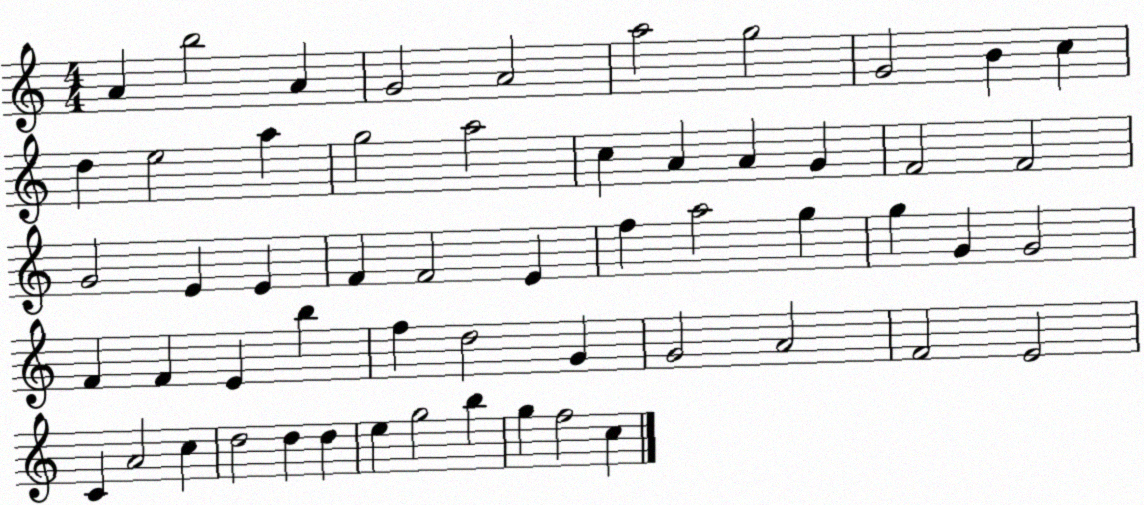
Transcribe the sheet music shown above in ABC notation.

X:1
T:
M:4/4
L:1/8
K:C
A2 b4 A2 | G4 A4 | a4 g4 | G4 B2 c2 |
d2 e4 a2 | g4 a4 | c2 A2 A2 G2 | F4 F4 |
G4 E2 E2 | F2 F4 E2 | f2 a4 g2 | g2 G2 G4 |
F2 F2 E2 b2 | f2 d4 G2 | G4 A4 | F4 E4 |
C2 A4 c2 | d4 d2 d2 | e2 g4 b2 | g2 f4 c2 |]